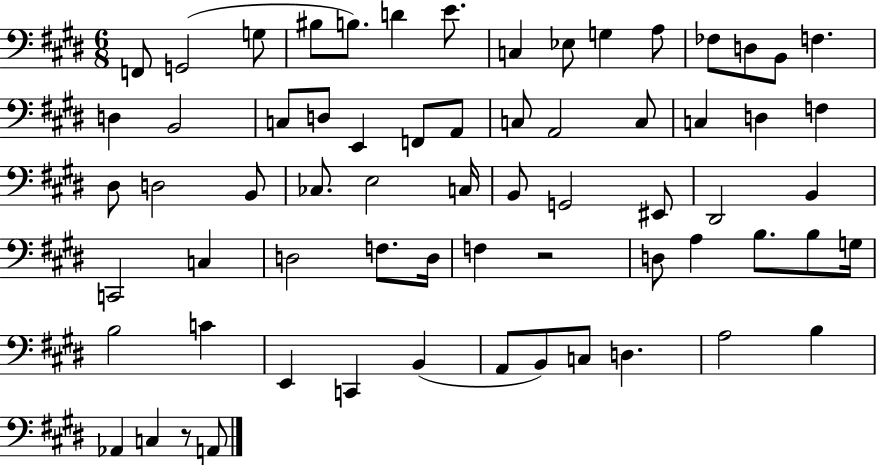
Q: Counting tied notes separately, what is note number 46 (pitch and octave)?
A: D3